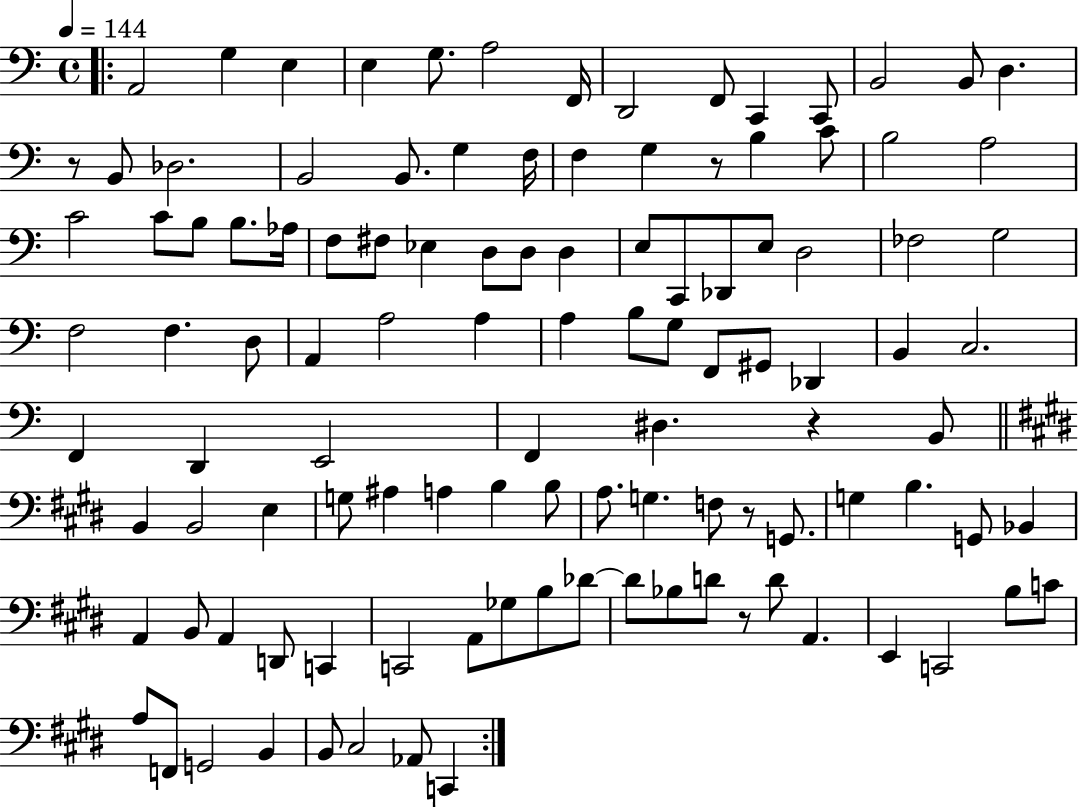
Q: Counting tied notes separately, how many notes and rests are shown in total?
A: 112